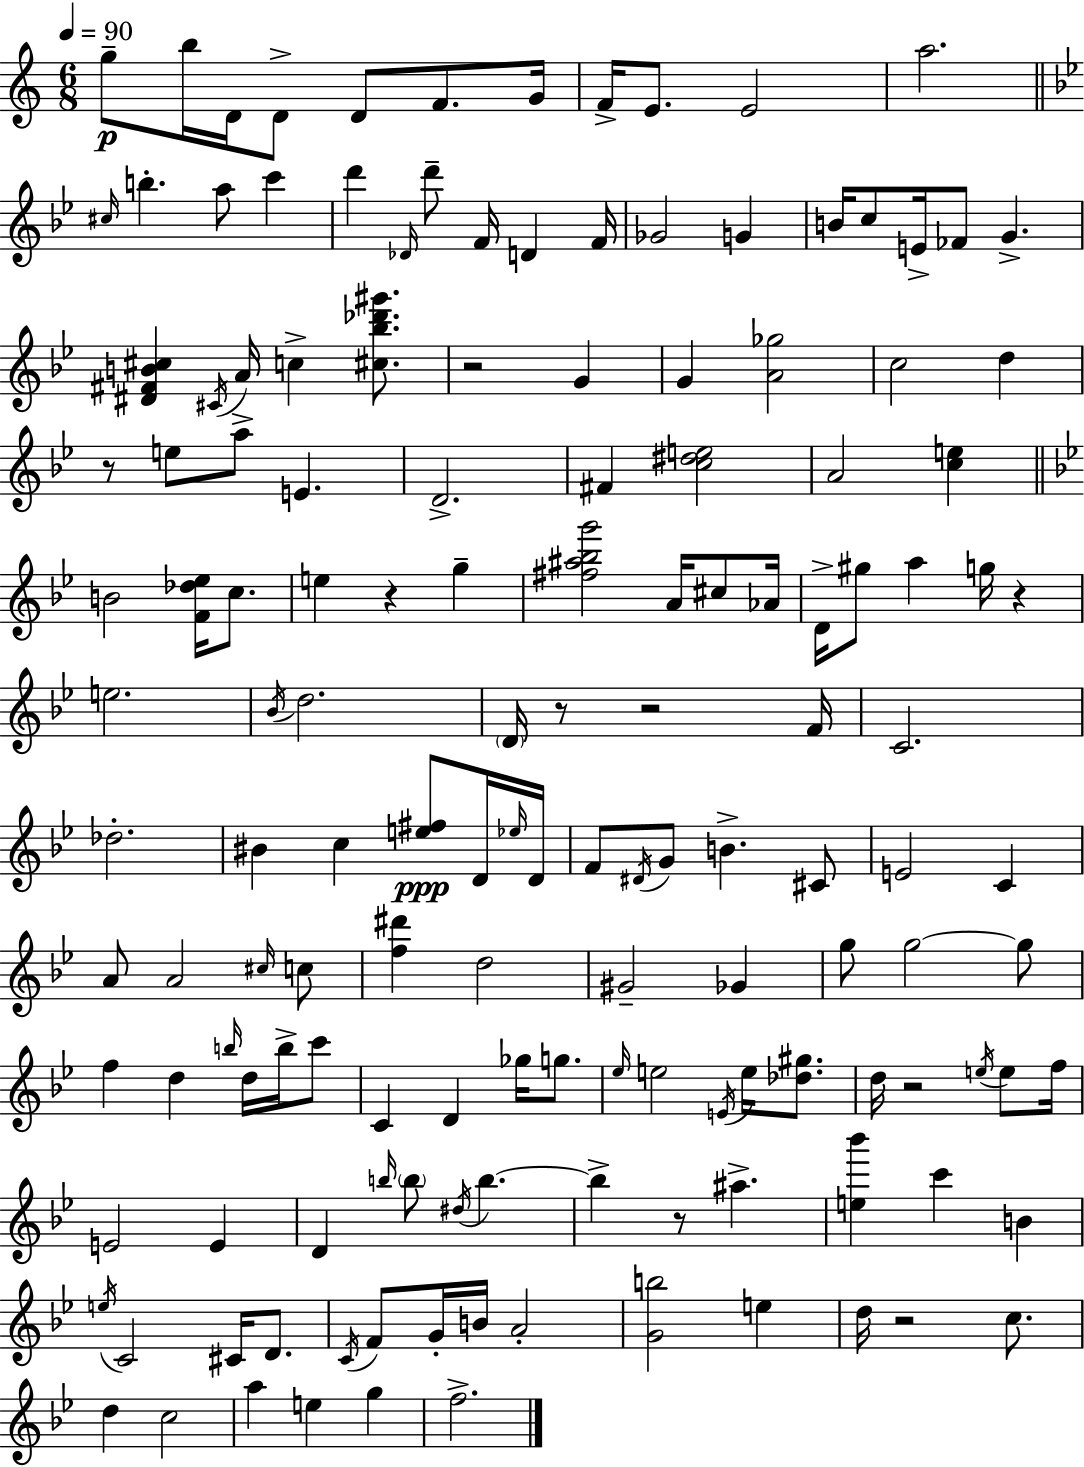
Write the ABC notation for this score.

X:1
T:
M:6/8
L:1/8
Q:1/4=90
K:C
!p!!tenuto!g b/2 D/2 !accent!D D F3/2 G/2 | !accent!F/2 E3/2 E4 | a6 ||
K:Bb
{^c/2} .=b3 a =c'2 | d'2 {_D/2} !tenuto!=d' F/2 =D2 F/2 | _G4 =G2 | =B/2 c !accent!=E/2 _F !accent!G3 |
[^D^F=B^c]2 {/^C/2} !accent!A/2 !accent!=c2 [^c_b_d'^g']3/2 | z4 G2 | G2 [A_g]4 | c4 d2 |
z =e a =E3 | !accent!D6 | ^F2 [c^d=e]4 | A4 [c=e]2 ||
K:Gm
=B4 [F_de]/2 c3/2 | =e2 z2 !tenuto!g2 | [^f^abg']4 =A/2 ^c _A/2 | !accent!D/2 ^g a2 =g/2 z2 |
=e6 | {/B/2} d6 | D/2 z z4 F/2 | C6 |
._d6 | ^B2 c2 !ppp![=e^f] D/2 {_e/2} D/2 | F {/^D/2} G !accent!=B3 ^C | =E4 C2 |
A A4 {^c/2} =c | [f^d']2 =d4 | !tenuto!^G4 _G2 | g g4- g |
f2 d2 {=b/2} d/2 !accent!=b/2 c' | C2 D2 _g/2 =g3/2 | {e/2} =e4 {/=E/2} =e/2 [_d^g]3/2 | d/2 z4 {/=e/2} =e f/2 |
=E4 =E2 | D2 {=b/2} =b {/^d/2} =b3- | !accent!=b2 z !accent!^a3 | [=eb']2 c'2 =B2 |
{/=e/2} C4 ^C/2 D3/2 | {/C/2} F .G/2 =B/2 .A4 | [G=b]4 =e2 | d/2 z4 c3/2 |
d2 c4 | a2 =e2 g2 | !accent!f6 |]